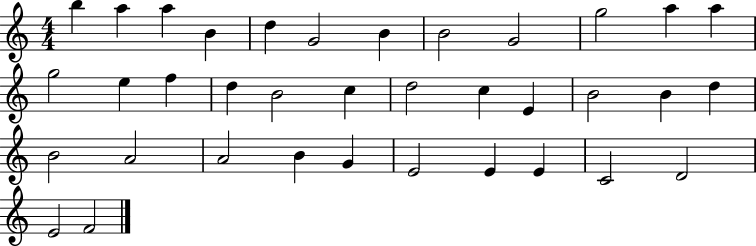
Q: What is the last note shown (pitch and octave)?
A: F4